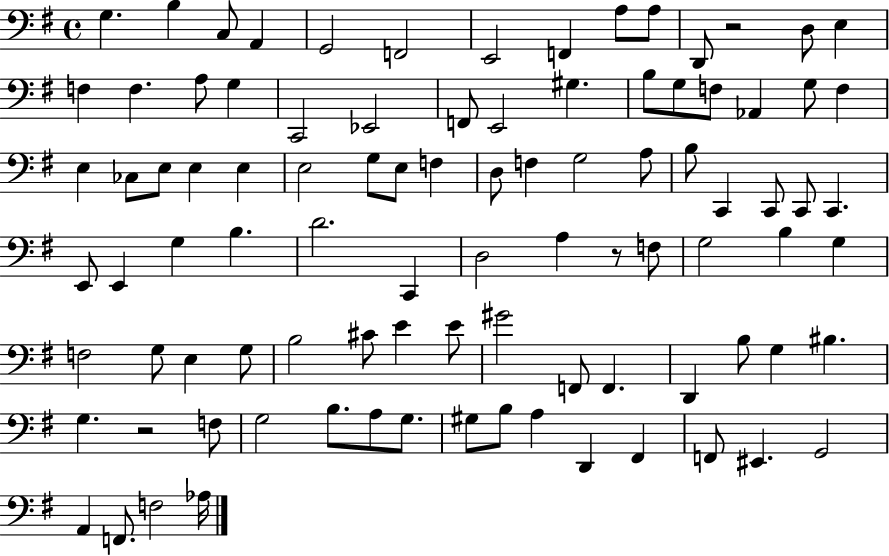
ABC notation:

X:1
T:
M:C
L:1/8
K:G clef=bass
G,3 B,2 C, A,,2 | G,,4 =F,,4 | E,,4 =F,,2 A, A, | D,, z4 D, E,2 |
=F,2 =F,3 A, G,2 | C,,4 _E,,4 | =F,, E,,4 ^G,3 | B, G, =F, _A,,2 G, =F,2 |
E,2 _C, E, E,2 E,2 | E,4 G, E, =F,2 | D, =F,2 G,4 A, | B, C,,2 C,, C,, C,,3 |
E,, E,,2 G,2 B,3 | D6 C,,2 | D,4 A,2 z =F, | G,4 B,2 G,2 |
=F,4 G, E,2 G, | B,4 ^C E2 E | ^G4 =F,, =F,,3 | D,,2 B, G,2 ^B,3 |
G,3 z4 =F, | G,4 B,3/2 A, G,3/2 | ^G, B, A,2 D,,2 F,,2 | =F,, ^E,,3 G,,4 |
A,,2 =F,,3/2 =F,4 _A,/2 |]